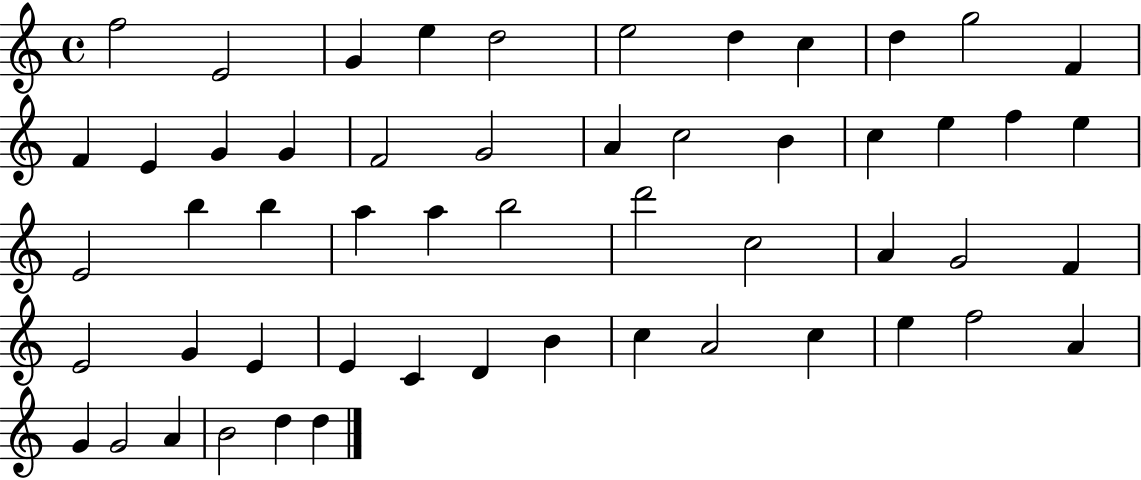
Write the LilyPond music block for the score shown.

{
  \clef treble
  \time 4/4
  \defaultTimeSignature
  \key c \major
  f''2 e'2 | g'4 e''4 d''2 | e''2 d''4 c''4 | d''4 g''2 f'4 | \break f'4 e'4 g'4 g'4 | f'2 g'2 | a'4 c''2 b'4 | c''4 e''4 f''4 e''4 | \break e'2 b''4 b''4 | a''4 a''4 b''2 | d'''2 c''2 | a'4 g'2 f'4 | \break e'2 g'4 e'4 | e'4 c'4 d'4 b'4 | c''4 a'2 c''4 | e''4 f''2 a'4 | \break g'4 g'2 a'4 | b'2 d''4 d''4 | \bar "|."
}